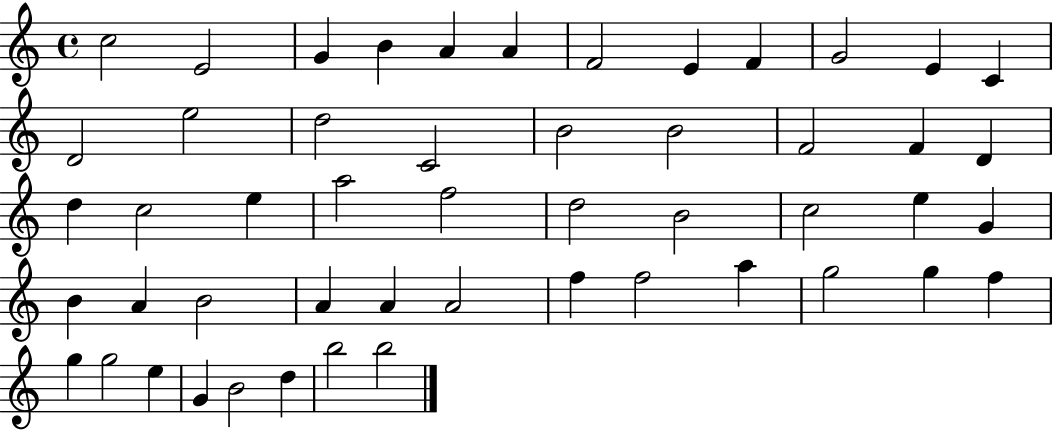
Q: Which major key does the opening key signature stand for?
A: C major